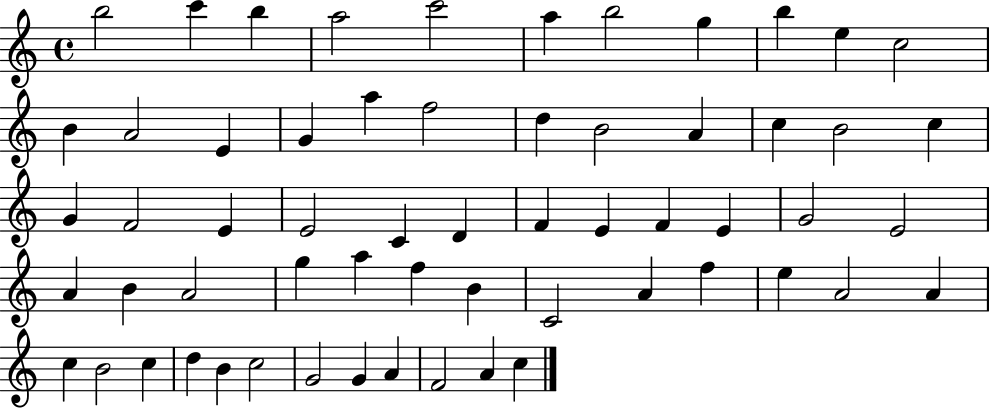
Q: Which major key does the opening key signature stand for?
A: C major